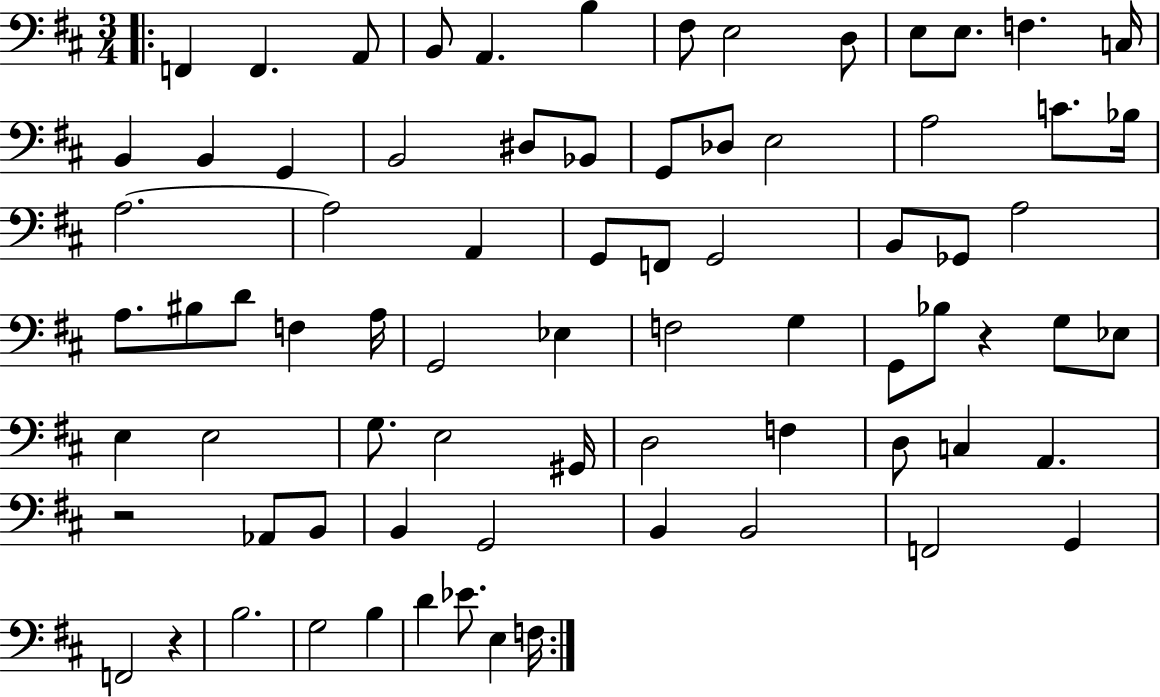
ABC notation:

X:1
T:
M:3/4
L:1/8
K:D clef=bass
|: =F,,2 =F,,3 A,, | B,, A,,3 B,2 | F, E,4 D, | E, E,3/2 =F,3 =C,/2 |
B,,2 B,,2 G,,2 | B,,4 ^D, _B,, | G,, _D, E,4 | A,4 =C3/2 _B,/2 |
A,6- | A,4 A,,2 | G,, =F,, G,,4 | B,, _G,, A,4 |
A,3/2 ^B, D =F,2 A,/2 | G,,4 _E,2 | =F,4 G,2 | G,, _B, z2 G, _E, |
E,2 E,4 | G,3/2 E,4 ^G,,/2 | D,4 =F,2 | D, =C,2 A,,3 |
z4 _A,, B,, | B,,2 G,,4 | B,,2 B,,4 | =F,,4 G,,2 |
=F,,4 z2 | B,6 | G,4 B,2 | D2 _E3/2 =E,2 =F,/2 :|